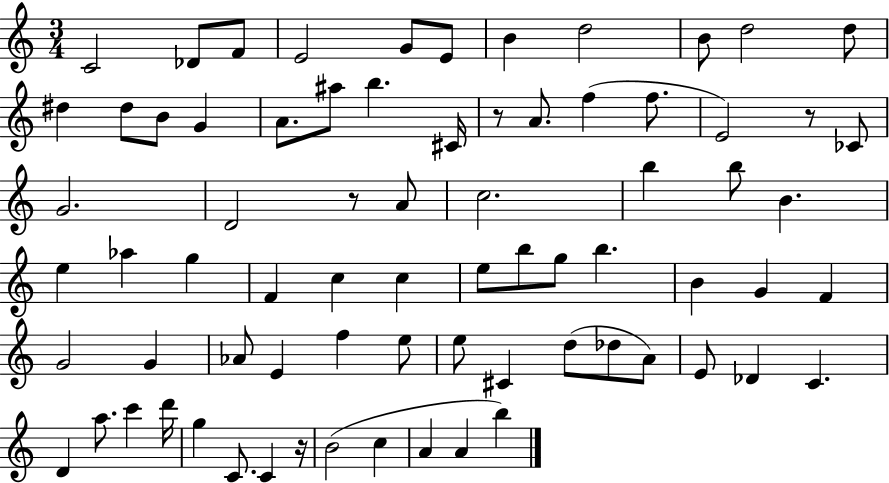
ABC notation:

X:1
T:
M:3/4
L:1/8
K:C
C4 _D F | E4 G E | B2 d4 | B d4 d |
^d2 ^d B G2 | A3/2 ^a b3 ^C/2 | z A3/2 (f2 f3/2 | E4) z _C |
G6 | D4 z A | c6 | b2 b B3 |
e2 _a2 g2 | F2 c2 c2 | e b g b3 | B2 G2 F2 |
G4 G2 | _A E2 f2 e | e ^C2 (d _d A) | E _D2 C3 |
D2 a3/2 c'2 d'/2 | g2 C3/2 C2 z/2 | (B4 c2 | A2 A2 b2) |]